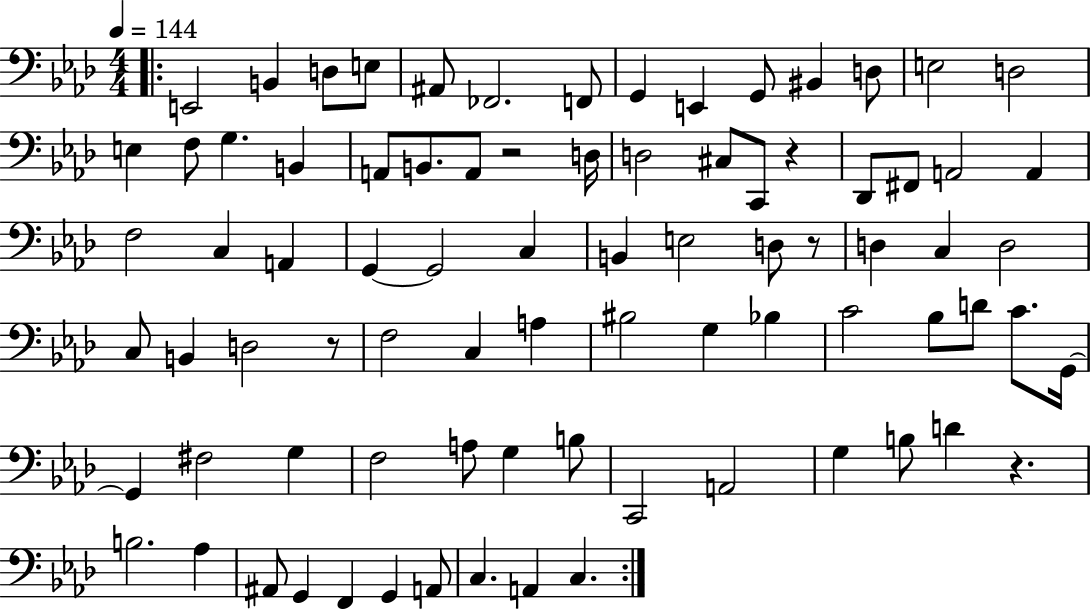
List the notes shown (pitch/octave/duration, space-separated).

E2/h B2/q D3/e E3/e A#2/e Fb2/h. F2/e G2/q E2/q G2/e B#2/q D3/e E3/h D3/h E3/q F3/e G3/q. B2/q A2/e B2/e. A2/e R/h D3/s D3/h C#3/e C2/e R/q Db2/e F#2/e A2/h A2/q F3/h C3/q A2/q G2/q G2/h C3/q B2/q E3/h D3/e R/e D3/q C3/q D3/h C3/e B2/q D3/h R/e F3/h C3/q A3/q B#3/h G3/q Bb3/q C4/h Bb3/e D4/e C4/e. G2/s G2/q F#3/h G3/q F3/h A3/e G3/q B3/e C2/h A2/h G3/q B3/e D4/q R/q. B3/h. Ab3/q A#2/e G2/q F2/q G2/q A2/e C3/q. A2/q C3/q.